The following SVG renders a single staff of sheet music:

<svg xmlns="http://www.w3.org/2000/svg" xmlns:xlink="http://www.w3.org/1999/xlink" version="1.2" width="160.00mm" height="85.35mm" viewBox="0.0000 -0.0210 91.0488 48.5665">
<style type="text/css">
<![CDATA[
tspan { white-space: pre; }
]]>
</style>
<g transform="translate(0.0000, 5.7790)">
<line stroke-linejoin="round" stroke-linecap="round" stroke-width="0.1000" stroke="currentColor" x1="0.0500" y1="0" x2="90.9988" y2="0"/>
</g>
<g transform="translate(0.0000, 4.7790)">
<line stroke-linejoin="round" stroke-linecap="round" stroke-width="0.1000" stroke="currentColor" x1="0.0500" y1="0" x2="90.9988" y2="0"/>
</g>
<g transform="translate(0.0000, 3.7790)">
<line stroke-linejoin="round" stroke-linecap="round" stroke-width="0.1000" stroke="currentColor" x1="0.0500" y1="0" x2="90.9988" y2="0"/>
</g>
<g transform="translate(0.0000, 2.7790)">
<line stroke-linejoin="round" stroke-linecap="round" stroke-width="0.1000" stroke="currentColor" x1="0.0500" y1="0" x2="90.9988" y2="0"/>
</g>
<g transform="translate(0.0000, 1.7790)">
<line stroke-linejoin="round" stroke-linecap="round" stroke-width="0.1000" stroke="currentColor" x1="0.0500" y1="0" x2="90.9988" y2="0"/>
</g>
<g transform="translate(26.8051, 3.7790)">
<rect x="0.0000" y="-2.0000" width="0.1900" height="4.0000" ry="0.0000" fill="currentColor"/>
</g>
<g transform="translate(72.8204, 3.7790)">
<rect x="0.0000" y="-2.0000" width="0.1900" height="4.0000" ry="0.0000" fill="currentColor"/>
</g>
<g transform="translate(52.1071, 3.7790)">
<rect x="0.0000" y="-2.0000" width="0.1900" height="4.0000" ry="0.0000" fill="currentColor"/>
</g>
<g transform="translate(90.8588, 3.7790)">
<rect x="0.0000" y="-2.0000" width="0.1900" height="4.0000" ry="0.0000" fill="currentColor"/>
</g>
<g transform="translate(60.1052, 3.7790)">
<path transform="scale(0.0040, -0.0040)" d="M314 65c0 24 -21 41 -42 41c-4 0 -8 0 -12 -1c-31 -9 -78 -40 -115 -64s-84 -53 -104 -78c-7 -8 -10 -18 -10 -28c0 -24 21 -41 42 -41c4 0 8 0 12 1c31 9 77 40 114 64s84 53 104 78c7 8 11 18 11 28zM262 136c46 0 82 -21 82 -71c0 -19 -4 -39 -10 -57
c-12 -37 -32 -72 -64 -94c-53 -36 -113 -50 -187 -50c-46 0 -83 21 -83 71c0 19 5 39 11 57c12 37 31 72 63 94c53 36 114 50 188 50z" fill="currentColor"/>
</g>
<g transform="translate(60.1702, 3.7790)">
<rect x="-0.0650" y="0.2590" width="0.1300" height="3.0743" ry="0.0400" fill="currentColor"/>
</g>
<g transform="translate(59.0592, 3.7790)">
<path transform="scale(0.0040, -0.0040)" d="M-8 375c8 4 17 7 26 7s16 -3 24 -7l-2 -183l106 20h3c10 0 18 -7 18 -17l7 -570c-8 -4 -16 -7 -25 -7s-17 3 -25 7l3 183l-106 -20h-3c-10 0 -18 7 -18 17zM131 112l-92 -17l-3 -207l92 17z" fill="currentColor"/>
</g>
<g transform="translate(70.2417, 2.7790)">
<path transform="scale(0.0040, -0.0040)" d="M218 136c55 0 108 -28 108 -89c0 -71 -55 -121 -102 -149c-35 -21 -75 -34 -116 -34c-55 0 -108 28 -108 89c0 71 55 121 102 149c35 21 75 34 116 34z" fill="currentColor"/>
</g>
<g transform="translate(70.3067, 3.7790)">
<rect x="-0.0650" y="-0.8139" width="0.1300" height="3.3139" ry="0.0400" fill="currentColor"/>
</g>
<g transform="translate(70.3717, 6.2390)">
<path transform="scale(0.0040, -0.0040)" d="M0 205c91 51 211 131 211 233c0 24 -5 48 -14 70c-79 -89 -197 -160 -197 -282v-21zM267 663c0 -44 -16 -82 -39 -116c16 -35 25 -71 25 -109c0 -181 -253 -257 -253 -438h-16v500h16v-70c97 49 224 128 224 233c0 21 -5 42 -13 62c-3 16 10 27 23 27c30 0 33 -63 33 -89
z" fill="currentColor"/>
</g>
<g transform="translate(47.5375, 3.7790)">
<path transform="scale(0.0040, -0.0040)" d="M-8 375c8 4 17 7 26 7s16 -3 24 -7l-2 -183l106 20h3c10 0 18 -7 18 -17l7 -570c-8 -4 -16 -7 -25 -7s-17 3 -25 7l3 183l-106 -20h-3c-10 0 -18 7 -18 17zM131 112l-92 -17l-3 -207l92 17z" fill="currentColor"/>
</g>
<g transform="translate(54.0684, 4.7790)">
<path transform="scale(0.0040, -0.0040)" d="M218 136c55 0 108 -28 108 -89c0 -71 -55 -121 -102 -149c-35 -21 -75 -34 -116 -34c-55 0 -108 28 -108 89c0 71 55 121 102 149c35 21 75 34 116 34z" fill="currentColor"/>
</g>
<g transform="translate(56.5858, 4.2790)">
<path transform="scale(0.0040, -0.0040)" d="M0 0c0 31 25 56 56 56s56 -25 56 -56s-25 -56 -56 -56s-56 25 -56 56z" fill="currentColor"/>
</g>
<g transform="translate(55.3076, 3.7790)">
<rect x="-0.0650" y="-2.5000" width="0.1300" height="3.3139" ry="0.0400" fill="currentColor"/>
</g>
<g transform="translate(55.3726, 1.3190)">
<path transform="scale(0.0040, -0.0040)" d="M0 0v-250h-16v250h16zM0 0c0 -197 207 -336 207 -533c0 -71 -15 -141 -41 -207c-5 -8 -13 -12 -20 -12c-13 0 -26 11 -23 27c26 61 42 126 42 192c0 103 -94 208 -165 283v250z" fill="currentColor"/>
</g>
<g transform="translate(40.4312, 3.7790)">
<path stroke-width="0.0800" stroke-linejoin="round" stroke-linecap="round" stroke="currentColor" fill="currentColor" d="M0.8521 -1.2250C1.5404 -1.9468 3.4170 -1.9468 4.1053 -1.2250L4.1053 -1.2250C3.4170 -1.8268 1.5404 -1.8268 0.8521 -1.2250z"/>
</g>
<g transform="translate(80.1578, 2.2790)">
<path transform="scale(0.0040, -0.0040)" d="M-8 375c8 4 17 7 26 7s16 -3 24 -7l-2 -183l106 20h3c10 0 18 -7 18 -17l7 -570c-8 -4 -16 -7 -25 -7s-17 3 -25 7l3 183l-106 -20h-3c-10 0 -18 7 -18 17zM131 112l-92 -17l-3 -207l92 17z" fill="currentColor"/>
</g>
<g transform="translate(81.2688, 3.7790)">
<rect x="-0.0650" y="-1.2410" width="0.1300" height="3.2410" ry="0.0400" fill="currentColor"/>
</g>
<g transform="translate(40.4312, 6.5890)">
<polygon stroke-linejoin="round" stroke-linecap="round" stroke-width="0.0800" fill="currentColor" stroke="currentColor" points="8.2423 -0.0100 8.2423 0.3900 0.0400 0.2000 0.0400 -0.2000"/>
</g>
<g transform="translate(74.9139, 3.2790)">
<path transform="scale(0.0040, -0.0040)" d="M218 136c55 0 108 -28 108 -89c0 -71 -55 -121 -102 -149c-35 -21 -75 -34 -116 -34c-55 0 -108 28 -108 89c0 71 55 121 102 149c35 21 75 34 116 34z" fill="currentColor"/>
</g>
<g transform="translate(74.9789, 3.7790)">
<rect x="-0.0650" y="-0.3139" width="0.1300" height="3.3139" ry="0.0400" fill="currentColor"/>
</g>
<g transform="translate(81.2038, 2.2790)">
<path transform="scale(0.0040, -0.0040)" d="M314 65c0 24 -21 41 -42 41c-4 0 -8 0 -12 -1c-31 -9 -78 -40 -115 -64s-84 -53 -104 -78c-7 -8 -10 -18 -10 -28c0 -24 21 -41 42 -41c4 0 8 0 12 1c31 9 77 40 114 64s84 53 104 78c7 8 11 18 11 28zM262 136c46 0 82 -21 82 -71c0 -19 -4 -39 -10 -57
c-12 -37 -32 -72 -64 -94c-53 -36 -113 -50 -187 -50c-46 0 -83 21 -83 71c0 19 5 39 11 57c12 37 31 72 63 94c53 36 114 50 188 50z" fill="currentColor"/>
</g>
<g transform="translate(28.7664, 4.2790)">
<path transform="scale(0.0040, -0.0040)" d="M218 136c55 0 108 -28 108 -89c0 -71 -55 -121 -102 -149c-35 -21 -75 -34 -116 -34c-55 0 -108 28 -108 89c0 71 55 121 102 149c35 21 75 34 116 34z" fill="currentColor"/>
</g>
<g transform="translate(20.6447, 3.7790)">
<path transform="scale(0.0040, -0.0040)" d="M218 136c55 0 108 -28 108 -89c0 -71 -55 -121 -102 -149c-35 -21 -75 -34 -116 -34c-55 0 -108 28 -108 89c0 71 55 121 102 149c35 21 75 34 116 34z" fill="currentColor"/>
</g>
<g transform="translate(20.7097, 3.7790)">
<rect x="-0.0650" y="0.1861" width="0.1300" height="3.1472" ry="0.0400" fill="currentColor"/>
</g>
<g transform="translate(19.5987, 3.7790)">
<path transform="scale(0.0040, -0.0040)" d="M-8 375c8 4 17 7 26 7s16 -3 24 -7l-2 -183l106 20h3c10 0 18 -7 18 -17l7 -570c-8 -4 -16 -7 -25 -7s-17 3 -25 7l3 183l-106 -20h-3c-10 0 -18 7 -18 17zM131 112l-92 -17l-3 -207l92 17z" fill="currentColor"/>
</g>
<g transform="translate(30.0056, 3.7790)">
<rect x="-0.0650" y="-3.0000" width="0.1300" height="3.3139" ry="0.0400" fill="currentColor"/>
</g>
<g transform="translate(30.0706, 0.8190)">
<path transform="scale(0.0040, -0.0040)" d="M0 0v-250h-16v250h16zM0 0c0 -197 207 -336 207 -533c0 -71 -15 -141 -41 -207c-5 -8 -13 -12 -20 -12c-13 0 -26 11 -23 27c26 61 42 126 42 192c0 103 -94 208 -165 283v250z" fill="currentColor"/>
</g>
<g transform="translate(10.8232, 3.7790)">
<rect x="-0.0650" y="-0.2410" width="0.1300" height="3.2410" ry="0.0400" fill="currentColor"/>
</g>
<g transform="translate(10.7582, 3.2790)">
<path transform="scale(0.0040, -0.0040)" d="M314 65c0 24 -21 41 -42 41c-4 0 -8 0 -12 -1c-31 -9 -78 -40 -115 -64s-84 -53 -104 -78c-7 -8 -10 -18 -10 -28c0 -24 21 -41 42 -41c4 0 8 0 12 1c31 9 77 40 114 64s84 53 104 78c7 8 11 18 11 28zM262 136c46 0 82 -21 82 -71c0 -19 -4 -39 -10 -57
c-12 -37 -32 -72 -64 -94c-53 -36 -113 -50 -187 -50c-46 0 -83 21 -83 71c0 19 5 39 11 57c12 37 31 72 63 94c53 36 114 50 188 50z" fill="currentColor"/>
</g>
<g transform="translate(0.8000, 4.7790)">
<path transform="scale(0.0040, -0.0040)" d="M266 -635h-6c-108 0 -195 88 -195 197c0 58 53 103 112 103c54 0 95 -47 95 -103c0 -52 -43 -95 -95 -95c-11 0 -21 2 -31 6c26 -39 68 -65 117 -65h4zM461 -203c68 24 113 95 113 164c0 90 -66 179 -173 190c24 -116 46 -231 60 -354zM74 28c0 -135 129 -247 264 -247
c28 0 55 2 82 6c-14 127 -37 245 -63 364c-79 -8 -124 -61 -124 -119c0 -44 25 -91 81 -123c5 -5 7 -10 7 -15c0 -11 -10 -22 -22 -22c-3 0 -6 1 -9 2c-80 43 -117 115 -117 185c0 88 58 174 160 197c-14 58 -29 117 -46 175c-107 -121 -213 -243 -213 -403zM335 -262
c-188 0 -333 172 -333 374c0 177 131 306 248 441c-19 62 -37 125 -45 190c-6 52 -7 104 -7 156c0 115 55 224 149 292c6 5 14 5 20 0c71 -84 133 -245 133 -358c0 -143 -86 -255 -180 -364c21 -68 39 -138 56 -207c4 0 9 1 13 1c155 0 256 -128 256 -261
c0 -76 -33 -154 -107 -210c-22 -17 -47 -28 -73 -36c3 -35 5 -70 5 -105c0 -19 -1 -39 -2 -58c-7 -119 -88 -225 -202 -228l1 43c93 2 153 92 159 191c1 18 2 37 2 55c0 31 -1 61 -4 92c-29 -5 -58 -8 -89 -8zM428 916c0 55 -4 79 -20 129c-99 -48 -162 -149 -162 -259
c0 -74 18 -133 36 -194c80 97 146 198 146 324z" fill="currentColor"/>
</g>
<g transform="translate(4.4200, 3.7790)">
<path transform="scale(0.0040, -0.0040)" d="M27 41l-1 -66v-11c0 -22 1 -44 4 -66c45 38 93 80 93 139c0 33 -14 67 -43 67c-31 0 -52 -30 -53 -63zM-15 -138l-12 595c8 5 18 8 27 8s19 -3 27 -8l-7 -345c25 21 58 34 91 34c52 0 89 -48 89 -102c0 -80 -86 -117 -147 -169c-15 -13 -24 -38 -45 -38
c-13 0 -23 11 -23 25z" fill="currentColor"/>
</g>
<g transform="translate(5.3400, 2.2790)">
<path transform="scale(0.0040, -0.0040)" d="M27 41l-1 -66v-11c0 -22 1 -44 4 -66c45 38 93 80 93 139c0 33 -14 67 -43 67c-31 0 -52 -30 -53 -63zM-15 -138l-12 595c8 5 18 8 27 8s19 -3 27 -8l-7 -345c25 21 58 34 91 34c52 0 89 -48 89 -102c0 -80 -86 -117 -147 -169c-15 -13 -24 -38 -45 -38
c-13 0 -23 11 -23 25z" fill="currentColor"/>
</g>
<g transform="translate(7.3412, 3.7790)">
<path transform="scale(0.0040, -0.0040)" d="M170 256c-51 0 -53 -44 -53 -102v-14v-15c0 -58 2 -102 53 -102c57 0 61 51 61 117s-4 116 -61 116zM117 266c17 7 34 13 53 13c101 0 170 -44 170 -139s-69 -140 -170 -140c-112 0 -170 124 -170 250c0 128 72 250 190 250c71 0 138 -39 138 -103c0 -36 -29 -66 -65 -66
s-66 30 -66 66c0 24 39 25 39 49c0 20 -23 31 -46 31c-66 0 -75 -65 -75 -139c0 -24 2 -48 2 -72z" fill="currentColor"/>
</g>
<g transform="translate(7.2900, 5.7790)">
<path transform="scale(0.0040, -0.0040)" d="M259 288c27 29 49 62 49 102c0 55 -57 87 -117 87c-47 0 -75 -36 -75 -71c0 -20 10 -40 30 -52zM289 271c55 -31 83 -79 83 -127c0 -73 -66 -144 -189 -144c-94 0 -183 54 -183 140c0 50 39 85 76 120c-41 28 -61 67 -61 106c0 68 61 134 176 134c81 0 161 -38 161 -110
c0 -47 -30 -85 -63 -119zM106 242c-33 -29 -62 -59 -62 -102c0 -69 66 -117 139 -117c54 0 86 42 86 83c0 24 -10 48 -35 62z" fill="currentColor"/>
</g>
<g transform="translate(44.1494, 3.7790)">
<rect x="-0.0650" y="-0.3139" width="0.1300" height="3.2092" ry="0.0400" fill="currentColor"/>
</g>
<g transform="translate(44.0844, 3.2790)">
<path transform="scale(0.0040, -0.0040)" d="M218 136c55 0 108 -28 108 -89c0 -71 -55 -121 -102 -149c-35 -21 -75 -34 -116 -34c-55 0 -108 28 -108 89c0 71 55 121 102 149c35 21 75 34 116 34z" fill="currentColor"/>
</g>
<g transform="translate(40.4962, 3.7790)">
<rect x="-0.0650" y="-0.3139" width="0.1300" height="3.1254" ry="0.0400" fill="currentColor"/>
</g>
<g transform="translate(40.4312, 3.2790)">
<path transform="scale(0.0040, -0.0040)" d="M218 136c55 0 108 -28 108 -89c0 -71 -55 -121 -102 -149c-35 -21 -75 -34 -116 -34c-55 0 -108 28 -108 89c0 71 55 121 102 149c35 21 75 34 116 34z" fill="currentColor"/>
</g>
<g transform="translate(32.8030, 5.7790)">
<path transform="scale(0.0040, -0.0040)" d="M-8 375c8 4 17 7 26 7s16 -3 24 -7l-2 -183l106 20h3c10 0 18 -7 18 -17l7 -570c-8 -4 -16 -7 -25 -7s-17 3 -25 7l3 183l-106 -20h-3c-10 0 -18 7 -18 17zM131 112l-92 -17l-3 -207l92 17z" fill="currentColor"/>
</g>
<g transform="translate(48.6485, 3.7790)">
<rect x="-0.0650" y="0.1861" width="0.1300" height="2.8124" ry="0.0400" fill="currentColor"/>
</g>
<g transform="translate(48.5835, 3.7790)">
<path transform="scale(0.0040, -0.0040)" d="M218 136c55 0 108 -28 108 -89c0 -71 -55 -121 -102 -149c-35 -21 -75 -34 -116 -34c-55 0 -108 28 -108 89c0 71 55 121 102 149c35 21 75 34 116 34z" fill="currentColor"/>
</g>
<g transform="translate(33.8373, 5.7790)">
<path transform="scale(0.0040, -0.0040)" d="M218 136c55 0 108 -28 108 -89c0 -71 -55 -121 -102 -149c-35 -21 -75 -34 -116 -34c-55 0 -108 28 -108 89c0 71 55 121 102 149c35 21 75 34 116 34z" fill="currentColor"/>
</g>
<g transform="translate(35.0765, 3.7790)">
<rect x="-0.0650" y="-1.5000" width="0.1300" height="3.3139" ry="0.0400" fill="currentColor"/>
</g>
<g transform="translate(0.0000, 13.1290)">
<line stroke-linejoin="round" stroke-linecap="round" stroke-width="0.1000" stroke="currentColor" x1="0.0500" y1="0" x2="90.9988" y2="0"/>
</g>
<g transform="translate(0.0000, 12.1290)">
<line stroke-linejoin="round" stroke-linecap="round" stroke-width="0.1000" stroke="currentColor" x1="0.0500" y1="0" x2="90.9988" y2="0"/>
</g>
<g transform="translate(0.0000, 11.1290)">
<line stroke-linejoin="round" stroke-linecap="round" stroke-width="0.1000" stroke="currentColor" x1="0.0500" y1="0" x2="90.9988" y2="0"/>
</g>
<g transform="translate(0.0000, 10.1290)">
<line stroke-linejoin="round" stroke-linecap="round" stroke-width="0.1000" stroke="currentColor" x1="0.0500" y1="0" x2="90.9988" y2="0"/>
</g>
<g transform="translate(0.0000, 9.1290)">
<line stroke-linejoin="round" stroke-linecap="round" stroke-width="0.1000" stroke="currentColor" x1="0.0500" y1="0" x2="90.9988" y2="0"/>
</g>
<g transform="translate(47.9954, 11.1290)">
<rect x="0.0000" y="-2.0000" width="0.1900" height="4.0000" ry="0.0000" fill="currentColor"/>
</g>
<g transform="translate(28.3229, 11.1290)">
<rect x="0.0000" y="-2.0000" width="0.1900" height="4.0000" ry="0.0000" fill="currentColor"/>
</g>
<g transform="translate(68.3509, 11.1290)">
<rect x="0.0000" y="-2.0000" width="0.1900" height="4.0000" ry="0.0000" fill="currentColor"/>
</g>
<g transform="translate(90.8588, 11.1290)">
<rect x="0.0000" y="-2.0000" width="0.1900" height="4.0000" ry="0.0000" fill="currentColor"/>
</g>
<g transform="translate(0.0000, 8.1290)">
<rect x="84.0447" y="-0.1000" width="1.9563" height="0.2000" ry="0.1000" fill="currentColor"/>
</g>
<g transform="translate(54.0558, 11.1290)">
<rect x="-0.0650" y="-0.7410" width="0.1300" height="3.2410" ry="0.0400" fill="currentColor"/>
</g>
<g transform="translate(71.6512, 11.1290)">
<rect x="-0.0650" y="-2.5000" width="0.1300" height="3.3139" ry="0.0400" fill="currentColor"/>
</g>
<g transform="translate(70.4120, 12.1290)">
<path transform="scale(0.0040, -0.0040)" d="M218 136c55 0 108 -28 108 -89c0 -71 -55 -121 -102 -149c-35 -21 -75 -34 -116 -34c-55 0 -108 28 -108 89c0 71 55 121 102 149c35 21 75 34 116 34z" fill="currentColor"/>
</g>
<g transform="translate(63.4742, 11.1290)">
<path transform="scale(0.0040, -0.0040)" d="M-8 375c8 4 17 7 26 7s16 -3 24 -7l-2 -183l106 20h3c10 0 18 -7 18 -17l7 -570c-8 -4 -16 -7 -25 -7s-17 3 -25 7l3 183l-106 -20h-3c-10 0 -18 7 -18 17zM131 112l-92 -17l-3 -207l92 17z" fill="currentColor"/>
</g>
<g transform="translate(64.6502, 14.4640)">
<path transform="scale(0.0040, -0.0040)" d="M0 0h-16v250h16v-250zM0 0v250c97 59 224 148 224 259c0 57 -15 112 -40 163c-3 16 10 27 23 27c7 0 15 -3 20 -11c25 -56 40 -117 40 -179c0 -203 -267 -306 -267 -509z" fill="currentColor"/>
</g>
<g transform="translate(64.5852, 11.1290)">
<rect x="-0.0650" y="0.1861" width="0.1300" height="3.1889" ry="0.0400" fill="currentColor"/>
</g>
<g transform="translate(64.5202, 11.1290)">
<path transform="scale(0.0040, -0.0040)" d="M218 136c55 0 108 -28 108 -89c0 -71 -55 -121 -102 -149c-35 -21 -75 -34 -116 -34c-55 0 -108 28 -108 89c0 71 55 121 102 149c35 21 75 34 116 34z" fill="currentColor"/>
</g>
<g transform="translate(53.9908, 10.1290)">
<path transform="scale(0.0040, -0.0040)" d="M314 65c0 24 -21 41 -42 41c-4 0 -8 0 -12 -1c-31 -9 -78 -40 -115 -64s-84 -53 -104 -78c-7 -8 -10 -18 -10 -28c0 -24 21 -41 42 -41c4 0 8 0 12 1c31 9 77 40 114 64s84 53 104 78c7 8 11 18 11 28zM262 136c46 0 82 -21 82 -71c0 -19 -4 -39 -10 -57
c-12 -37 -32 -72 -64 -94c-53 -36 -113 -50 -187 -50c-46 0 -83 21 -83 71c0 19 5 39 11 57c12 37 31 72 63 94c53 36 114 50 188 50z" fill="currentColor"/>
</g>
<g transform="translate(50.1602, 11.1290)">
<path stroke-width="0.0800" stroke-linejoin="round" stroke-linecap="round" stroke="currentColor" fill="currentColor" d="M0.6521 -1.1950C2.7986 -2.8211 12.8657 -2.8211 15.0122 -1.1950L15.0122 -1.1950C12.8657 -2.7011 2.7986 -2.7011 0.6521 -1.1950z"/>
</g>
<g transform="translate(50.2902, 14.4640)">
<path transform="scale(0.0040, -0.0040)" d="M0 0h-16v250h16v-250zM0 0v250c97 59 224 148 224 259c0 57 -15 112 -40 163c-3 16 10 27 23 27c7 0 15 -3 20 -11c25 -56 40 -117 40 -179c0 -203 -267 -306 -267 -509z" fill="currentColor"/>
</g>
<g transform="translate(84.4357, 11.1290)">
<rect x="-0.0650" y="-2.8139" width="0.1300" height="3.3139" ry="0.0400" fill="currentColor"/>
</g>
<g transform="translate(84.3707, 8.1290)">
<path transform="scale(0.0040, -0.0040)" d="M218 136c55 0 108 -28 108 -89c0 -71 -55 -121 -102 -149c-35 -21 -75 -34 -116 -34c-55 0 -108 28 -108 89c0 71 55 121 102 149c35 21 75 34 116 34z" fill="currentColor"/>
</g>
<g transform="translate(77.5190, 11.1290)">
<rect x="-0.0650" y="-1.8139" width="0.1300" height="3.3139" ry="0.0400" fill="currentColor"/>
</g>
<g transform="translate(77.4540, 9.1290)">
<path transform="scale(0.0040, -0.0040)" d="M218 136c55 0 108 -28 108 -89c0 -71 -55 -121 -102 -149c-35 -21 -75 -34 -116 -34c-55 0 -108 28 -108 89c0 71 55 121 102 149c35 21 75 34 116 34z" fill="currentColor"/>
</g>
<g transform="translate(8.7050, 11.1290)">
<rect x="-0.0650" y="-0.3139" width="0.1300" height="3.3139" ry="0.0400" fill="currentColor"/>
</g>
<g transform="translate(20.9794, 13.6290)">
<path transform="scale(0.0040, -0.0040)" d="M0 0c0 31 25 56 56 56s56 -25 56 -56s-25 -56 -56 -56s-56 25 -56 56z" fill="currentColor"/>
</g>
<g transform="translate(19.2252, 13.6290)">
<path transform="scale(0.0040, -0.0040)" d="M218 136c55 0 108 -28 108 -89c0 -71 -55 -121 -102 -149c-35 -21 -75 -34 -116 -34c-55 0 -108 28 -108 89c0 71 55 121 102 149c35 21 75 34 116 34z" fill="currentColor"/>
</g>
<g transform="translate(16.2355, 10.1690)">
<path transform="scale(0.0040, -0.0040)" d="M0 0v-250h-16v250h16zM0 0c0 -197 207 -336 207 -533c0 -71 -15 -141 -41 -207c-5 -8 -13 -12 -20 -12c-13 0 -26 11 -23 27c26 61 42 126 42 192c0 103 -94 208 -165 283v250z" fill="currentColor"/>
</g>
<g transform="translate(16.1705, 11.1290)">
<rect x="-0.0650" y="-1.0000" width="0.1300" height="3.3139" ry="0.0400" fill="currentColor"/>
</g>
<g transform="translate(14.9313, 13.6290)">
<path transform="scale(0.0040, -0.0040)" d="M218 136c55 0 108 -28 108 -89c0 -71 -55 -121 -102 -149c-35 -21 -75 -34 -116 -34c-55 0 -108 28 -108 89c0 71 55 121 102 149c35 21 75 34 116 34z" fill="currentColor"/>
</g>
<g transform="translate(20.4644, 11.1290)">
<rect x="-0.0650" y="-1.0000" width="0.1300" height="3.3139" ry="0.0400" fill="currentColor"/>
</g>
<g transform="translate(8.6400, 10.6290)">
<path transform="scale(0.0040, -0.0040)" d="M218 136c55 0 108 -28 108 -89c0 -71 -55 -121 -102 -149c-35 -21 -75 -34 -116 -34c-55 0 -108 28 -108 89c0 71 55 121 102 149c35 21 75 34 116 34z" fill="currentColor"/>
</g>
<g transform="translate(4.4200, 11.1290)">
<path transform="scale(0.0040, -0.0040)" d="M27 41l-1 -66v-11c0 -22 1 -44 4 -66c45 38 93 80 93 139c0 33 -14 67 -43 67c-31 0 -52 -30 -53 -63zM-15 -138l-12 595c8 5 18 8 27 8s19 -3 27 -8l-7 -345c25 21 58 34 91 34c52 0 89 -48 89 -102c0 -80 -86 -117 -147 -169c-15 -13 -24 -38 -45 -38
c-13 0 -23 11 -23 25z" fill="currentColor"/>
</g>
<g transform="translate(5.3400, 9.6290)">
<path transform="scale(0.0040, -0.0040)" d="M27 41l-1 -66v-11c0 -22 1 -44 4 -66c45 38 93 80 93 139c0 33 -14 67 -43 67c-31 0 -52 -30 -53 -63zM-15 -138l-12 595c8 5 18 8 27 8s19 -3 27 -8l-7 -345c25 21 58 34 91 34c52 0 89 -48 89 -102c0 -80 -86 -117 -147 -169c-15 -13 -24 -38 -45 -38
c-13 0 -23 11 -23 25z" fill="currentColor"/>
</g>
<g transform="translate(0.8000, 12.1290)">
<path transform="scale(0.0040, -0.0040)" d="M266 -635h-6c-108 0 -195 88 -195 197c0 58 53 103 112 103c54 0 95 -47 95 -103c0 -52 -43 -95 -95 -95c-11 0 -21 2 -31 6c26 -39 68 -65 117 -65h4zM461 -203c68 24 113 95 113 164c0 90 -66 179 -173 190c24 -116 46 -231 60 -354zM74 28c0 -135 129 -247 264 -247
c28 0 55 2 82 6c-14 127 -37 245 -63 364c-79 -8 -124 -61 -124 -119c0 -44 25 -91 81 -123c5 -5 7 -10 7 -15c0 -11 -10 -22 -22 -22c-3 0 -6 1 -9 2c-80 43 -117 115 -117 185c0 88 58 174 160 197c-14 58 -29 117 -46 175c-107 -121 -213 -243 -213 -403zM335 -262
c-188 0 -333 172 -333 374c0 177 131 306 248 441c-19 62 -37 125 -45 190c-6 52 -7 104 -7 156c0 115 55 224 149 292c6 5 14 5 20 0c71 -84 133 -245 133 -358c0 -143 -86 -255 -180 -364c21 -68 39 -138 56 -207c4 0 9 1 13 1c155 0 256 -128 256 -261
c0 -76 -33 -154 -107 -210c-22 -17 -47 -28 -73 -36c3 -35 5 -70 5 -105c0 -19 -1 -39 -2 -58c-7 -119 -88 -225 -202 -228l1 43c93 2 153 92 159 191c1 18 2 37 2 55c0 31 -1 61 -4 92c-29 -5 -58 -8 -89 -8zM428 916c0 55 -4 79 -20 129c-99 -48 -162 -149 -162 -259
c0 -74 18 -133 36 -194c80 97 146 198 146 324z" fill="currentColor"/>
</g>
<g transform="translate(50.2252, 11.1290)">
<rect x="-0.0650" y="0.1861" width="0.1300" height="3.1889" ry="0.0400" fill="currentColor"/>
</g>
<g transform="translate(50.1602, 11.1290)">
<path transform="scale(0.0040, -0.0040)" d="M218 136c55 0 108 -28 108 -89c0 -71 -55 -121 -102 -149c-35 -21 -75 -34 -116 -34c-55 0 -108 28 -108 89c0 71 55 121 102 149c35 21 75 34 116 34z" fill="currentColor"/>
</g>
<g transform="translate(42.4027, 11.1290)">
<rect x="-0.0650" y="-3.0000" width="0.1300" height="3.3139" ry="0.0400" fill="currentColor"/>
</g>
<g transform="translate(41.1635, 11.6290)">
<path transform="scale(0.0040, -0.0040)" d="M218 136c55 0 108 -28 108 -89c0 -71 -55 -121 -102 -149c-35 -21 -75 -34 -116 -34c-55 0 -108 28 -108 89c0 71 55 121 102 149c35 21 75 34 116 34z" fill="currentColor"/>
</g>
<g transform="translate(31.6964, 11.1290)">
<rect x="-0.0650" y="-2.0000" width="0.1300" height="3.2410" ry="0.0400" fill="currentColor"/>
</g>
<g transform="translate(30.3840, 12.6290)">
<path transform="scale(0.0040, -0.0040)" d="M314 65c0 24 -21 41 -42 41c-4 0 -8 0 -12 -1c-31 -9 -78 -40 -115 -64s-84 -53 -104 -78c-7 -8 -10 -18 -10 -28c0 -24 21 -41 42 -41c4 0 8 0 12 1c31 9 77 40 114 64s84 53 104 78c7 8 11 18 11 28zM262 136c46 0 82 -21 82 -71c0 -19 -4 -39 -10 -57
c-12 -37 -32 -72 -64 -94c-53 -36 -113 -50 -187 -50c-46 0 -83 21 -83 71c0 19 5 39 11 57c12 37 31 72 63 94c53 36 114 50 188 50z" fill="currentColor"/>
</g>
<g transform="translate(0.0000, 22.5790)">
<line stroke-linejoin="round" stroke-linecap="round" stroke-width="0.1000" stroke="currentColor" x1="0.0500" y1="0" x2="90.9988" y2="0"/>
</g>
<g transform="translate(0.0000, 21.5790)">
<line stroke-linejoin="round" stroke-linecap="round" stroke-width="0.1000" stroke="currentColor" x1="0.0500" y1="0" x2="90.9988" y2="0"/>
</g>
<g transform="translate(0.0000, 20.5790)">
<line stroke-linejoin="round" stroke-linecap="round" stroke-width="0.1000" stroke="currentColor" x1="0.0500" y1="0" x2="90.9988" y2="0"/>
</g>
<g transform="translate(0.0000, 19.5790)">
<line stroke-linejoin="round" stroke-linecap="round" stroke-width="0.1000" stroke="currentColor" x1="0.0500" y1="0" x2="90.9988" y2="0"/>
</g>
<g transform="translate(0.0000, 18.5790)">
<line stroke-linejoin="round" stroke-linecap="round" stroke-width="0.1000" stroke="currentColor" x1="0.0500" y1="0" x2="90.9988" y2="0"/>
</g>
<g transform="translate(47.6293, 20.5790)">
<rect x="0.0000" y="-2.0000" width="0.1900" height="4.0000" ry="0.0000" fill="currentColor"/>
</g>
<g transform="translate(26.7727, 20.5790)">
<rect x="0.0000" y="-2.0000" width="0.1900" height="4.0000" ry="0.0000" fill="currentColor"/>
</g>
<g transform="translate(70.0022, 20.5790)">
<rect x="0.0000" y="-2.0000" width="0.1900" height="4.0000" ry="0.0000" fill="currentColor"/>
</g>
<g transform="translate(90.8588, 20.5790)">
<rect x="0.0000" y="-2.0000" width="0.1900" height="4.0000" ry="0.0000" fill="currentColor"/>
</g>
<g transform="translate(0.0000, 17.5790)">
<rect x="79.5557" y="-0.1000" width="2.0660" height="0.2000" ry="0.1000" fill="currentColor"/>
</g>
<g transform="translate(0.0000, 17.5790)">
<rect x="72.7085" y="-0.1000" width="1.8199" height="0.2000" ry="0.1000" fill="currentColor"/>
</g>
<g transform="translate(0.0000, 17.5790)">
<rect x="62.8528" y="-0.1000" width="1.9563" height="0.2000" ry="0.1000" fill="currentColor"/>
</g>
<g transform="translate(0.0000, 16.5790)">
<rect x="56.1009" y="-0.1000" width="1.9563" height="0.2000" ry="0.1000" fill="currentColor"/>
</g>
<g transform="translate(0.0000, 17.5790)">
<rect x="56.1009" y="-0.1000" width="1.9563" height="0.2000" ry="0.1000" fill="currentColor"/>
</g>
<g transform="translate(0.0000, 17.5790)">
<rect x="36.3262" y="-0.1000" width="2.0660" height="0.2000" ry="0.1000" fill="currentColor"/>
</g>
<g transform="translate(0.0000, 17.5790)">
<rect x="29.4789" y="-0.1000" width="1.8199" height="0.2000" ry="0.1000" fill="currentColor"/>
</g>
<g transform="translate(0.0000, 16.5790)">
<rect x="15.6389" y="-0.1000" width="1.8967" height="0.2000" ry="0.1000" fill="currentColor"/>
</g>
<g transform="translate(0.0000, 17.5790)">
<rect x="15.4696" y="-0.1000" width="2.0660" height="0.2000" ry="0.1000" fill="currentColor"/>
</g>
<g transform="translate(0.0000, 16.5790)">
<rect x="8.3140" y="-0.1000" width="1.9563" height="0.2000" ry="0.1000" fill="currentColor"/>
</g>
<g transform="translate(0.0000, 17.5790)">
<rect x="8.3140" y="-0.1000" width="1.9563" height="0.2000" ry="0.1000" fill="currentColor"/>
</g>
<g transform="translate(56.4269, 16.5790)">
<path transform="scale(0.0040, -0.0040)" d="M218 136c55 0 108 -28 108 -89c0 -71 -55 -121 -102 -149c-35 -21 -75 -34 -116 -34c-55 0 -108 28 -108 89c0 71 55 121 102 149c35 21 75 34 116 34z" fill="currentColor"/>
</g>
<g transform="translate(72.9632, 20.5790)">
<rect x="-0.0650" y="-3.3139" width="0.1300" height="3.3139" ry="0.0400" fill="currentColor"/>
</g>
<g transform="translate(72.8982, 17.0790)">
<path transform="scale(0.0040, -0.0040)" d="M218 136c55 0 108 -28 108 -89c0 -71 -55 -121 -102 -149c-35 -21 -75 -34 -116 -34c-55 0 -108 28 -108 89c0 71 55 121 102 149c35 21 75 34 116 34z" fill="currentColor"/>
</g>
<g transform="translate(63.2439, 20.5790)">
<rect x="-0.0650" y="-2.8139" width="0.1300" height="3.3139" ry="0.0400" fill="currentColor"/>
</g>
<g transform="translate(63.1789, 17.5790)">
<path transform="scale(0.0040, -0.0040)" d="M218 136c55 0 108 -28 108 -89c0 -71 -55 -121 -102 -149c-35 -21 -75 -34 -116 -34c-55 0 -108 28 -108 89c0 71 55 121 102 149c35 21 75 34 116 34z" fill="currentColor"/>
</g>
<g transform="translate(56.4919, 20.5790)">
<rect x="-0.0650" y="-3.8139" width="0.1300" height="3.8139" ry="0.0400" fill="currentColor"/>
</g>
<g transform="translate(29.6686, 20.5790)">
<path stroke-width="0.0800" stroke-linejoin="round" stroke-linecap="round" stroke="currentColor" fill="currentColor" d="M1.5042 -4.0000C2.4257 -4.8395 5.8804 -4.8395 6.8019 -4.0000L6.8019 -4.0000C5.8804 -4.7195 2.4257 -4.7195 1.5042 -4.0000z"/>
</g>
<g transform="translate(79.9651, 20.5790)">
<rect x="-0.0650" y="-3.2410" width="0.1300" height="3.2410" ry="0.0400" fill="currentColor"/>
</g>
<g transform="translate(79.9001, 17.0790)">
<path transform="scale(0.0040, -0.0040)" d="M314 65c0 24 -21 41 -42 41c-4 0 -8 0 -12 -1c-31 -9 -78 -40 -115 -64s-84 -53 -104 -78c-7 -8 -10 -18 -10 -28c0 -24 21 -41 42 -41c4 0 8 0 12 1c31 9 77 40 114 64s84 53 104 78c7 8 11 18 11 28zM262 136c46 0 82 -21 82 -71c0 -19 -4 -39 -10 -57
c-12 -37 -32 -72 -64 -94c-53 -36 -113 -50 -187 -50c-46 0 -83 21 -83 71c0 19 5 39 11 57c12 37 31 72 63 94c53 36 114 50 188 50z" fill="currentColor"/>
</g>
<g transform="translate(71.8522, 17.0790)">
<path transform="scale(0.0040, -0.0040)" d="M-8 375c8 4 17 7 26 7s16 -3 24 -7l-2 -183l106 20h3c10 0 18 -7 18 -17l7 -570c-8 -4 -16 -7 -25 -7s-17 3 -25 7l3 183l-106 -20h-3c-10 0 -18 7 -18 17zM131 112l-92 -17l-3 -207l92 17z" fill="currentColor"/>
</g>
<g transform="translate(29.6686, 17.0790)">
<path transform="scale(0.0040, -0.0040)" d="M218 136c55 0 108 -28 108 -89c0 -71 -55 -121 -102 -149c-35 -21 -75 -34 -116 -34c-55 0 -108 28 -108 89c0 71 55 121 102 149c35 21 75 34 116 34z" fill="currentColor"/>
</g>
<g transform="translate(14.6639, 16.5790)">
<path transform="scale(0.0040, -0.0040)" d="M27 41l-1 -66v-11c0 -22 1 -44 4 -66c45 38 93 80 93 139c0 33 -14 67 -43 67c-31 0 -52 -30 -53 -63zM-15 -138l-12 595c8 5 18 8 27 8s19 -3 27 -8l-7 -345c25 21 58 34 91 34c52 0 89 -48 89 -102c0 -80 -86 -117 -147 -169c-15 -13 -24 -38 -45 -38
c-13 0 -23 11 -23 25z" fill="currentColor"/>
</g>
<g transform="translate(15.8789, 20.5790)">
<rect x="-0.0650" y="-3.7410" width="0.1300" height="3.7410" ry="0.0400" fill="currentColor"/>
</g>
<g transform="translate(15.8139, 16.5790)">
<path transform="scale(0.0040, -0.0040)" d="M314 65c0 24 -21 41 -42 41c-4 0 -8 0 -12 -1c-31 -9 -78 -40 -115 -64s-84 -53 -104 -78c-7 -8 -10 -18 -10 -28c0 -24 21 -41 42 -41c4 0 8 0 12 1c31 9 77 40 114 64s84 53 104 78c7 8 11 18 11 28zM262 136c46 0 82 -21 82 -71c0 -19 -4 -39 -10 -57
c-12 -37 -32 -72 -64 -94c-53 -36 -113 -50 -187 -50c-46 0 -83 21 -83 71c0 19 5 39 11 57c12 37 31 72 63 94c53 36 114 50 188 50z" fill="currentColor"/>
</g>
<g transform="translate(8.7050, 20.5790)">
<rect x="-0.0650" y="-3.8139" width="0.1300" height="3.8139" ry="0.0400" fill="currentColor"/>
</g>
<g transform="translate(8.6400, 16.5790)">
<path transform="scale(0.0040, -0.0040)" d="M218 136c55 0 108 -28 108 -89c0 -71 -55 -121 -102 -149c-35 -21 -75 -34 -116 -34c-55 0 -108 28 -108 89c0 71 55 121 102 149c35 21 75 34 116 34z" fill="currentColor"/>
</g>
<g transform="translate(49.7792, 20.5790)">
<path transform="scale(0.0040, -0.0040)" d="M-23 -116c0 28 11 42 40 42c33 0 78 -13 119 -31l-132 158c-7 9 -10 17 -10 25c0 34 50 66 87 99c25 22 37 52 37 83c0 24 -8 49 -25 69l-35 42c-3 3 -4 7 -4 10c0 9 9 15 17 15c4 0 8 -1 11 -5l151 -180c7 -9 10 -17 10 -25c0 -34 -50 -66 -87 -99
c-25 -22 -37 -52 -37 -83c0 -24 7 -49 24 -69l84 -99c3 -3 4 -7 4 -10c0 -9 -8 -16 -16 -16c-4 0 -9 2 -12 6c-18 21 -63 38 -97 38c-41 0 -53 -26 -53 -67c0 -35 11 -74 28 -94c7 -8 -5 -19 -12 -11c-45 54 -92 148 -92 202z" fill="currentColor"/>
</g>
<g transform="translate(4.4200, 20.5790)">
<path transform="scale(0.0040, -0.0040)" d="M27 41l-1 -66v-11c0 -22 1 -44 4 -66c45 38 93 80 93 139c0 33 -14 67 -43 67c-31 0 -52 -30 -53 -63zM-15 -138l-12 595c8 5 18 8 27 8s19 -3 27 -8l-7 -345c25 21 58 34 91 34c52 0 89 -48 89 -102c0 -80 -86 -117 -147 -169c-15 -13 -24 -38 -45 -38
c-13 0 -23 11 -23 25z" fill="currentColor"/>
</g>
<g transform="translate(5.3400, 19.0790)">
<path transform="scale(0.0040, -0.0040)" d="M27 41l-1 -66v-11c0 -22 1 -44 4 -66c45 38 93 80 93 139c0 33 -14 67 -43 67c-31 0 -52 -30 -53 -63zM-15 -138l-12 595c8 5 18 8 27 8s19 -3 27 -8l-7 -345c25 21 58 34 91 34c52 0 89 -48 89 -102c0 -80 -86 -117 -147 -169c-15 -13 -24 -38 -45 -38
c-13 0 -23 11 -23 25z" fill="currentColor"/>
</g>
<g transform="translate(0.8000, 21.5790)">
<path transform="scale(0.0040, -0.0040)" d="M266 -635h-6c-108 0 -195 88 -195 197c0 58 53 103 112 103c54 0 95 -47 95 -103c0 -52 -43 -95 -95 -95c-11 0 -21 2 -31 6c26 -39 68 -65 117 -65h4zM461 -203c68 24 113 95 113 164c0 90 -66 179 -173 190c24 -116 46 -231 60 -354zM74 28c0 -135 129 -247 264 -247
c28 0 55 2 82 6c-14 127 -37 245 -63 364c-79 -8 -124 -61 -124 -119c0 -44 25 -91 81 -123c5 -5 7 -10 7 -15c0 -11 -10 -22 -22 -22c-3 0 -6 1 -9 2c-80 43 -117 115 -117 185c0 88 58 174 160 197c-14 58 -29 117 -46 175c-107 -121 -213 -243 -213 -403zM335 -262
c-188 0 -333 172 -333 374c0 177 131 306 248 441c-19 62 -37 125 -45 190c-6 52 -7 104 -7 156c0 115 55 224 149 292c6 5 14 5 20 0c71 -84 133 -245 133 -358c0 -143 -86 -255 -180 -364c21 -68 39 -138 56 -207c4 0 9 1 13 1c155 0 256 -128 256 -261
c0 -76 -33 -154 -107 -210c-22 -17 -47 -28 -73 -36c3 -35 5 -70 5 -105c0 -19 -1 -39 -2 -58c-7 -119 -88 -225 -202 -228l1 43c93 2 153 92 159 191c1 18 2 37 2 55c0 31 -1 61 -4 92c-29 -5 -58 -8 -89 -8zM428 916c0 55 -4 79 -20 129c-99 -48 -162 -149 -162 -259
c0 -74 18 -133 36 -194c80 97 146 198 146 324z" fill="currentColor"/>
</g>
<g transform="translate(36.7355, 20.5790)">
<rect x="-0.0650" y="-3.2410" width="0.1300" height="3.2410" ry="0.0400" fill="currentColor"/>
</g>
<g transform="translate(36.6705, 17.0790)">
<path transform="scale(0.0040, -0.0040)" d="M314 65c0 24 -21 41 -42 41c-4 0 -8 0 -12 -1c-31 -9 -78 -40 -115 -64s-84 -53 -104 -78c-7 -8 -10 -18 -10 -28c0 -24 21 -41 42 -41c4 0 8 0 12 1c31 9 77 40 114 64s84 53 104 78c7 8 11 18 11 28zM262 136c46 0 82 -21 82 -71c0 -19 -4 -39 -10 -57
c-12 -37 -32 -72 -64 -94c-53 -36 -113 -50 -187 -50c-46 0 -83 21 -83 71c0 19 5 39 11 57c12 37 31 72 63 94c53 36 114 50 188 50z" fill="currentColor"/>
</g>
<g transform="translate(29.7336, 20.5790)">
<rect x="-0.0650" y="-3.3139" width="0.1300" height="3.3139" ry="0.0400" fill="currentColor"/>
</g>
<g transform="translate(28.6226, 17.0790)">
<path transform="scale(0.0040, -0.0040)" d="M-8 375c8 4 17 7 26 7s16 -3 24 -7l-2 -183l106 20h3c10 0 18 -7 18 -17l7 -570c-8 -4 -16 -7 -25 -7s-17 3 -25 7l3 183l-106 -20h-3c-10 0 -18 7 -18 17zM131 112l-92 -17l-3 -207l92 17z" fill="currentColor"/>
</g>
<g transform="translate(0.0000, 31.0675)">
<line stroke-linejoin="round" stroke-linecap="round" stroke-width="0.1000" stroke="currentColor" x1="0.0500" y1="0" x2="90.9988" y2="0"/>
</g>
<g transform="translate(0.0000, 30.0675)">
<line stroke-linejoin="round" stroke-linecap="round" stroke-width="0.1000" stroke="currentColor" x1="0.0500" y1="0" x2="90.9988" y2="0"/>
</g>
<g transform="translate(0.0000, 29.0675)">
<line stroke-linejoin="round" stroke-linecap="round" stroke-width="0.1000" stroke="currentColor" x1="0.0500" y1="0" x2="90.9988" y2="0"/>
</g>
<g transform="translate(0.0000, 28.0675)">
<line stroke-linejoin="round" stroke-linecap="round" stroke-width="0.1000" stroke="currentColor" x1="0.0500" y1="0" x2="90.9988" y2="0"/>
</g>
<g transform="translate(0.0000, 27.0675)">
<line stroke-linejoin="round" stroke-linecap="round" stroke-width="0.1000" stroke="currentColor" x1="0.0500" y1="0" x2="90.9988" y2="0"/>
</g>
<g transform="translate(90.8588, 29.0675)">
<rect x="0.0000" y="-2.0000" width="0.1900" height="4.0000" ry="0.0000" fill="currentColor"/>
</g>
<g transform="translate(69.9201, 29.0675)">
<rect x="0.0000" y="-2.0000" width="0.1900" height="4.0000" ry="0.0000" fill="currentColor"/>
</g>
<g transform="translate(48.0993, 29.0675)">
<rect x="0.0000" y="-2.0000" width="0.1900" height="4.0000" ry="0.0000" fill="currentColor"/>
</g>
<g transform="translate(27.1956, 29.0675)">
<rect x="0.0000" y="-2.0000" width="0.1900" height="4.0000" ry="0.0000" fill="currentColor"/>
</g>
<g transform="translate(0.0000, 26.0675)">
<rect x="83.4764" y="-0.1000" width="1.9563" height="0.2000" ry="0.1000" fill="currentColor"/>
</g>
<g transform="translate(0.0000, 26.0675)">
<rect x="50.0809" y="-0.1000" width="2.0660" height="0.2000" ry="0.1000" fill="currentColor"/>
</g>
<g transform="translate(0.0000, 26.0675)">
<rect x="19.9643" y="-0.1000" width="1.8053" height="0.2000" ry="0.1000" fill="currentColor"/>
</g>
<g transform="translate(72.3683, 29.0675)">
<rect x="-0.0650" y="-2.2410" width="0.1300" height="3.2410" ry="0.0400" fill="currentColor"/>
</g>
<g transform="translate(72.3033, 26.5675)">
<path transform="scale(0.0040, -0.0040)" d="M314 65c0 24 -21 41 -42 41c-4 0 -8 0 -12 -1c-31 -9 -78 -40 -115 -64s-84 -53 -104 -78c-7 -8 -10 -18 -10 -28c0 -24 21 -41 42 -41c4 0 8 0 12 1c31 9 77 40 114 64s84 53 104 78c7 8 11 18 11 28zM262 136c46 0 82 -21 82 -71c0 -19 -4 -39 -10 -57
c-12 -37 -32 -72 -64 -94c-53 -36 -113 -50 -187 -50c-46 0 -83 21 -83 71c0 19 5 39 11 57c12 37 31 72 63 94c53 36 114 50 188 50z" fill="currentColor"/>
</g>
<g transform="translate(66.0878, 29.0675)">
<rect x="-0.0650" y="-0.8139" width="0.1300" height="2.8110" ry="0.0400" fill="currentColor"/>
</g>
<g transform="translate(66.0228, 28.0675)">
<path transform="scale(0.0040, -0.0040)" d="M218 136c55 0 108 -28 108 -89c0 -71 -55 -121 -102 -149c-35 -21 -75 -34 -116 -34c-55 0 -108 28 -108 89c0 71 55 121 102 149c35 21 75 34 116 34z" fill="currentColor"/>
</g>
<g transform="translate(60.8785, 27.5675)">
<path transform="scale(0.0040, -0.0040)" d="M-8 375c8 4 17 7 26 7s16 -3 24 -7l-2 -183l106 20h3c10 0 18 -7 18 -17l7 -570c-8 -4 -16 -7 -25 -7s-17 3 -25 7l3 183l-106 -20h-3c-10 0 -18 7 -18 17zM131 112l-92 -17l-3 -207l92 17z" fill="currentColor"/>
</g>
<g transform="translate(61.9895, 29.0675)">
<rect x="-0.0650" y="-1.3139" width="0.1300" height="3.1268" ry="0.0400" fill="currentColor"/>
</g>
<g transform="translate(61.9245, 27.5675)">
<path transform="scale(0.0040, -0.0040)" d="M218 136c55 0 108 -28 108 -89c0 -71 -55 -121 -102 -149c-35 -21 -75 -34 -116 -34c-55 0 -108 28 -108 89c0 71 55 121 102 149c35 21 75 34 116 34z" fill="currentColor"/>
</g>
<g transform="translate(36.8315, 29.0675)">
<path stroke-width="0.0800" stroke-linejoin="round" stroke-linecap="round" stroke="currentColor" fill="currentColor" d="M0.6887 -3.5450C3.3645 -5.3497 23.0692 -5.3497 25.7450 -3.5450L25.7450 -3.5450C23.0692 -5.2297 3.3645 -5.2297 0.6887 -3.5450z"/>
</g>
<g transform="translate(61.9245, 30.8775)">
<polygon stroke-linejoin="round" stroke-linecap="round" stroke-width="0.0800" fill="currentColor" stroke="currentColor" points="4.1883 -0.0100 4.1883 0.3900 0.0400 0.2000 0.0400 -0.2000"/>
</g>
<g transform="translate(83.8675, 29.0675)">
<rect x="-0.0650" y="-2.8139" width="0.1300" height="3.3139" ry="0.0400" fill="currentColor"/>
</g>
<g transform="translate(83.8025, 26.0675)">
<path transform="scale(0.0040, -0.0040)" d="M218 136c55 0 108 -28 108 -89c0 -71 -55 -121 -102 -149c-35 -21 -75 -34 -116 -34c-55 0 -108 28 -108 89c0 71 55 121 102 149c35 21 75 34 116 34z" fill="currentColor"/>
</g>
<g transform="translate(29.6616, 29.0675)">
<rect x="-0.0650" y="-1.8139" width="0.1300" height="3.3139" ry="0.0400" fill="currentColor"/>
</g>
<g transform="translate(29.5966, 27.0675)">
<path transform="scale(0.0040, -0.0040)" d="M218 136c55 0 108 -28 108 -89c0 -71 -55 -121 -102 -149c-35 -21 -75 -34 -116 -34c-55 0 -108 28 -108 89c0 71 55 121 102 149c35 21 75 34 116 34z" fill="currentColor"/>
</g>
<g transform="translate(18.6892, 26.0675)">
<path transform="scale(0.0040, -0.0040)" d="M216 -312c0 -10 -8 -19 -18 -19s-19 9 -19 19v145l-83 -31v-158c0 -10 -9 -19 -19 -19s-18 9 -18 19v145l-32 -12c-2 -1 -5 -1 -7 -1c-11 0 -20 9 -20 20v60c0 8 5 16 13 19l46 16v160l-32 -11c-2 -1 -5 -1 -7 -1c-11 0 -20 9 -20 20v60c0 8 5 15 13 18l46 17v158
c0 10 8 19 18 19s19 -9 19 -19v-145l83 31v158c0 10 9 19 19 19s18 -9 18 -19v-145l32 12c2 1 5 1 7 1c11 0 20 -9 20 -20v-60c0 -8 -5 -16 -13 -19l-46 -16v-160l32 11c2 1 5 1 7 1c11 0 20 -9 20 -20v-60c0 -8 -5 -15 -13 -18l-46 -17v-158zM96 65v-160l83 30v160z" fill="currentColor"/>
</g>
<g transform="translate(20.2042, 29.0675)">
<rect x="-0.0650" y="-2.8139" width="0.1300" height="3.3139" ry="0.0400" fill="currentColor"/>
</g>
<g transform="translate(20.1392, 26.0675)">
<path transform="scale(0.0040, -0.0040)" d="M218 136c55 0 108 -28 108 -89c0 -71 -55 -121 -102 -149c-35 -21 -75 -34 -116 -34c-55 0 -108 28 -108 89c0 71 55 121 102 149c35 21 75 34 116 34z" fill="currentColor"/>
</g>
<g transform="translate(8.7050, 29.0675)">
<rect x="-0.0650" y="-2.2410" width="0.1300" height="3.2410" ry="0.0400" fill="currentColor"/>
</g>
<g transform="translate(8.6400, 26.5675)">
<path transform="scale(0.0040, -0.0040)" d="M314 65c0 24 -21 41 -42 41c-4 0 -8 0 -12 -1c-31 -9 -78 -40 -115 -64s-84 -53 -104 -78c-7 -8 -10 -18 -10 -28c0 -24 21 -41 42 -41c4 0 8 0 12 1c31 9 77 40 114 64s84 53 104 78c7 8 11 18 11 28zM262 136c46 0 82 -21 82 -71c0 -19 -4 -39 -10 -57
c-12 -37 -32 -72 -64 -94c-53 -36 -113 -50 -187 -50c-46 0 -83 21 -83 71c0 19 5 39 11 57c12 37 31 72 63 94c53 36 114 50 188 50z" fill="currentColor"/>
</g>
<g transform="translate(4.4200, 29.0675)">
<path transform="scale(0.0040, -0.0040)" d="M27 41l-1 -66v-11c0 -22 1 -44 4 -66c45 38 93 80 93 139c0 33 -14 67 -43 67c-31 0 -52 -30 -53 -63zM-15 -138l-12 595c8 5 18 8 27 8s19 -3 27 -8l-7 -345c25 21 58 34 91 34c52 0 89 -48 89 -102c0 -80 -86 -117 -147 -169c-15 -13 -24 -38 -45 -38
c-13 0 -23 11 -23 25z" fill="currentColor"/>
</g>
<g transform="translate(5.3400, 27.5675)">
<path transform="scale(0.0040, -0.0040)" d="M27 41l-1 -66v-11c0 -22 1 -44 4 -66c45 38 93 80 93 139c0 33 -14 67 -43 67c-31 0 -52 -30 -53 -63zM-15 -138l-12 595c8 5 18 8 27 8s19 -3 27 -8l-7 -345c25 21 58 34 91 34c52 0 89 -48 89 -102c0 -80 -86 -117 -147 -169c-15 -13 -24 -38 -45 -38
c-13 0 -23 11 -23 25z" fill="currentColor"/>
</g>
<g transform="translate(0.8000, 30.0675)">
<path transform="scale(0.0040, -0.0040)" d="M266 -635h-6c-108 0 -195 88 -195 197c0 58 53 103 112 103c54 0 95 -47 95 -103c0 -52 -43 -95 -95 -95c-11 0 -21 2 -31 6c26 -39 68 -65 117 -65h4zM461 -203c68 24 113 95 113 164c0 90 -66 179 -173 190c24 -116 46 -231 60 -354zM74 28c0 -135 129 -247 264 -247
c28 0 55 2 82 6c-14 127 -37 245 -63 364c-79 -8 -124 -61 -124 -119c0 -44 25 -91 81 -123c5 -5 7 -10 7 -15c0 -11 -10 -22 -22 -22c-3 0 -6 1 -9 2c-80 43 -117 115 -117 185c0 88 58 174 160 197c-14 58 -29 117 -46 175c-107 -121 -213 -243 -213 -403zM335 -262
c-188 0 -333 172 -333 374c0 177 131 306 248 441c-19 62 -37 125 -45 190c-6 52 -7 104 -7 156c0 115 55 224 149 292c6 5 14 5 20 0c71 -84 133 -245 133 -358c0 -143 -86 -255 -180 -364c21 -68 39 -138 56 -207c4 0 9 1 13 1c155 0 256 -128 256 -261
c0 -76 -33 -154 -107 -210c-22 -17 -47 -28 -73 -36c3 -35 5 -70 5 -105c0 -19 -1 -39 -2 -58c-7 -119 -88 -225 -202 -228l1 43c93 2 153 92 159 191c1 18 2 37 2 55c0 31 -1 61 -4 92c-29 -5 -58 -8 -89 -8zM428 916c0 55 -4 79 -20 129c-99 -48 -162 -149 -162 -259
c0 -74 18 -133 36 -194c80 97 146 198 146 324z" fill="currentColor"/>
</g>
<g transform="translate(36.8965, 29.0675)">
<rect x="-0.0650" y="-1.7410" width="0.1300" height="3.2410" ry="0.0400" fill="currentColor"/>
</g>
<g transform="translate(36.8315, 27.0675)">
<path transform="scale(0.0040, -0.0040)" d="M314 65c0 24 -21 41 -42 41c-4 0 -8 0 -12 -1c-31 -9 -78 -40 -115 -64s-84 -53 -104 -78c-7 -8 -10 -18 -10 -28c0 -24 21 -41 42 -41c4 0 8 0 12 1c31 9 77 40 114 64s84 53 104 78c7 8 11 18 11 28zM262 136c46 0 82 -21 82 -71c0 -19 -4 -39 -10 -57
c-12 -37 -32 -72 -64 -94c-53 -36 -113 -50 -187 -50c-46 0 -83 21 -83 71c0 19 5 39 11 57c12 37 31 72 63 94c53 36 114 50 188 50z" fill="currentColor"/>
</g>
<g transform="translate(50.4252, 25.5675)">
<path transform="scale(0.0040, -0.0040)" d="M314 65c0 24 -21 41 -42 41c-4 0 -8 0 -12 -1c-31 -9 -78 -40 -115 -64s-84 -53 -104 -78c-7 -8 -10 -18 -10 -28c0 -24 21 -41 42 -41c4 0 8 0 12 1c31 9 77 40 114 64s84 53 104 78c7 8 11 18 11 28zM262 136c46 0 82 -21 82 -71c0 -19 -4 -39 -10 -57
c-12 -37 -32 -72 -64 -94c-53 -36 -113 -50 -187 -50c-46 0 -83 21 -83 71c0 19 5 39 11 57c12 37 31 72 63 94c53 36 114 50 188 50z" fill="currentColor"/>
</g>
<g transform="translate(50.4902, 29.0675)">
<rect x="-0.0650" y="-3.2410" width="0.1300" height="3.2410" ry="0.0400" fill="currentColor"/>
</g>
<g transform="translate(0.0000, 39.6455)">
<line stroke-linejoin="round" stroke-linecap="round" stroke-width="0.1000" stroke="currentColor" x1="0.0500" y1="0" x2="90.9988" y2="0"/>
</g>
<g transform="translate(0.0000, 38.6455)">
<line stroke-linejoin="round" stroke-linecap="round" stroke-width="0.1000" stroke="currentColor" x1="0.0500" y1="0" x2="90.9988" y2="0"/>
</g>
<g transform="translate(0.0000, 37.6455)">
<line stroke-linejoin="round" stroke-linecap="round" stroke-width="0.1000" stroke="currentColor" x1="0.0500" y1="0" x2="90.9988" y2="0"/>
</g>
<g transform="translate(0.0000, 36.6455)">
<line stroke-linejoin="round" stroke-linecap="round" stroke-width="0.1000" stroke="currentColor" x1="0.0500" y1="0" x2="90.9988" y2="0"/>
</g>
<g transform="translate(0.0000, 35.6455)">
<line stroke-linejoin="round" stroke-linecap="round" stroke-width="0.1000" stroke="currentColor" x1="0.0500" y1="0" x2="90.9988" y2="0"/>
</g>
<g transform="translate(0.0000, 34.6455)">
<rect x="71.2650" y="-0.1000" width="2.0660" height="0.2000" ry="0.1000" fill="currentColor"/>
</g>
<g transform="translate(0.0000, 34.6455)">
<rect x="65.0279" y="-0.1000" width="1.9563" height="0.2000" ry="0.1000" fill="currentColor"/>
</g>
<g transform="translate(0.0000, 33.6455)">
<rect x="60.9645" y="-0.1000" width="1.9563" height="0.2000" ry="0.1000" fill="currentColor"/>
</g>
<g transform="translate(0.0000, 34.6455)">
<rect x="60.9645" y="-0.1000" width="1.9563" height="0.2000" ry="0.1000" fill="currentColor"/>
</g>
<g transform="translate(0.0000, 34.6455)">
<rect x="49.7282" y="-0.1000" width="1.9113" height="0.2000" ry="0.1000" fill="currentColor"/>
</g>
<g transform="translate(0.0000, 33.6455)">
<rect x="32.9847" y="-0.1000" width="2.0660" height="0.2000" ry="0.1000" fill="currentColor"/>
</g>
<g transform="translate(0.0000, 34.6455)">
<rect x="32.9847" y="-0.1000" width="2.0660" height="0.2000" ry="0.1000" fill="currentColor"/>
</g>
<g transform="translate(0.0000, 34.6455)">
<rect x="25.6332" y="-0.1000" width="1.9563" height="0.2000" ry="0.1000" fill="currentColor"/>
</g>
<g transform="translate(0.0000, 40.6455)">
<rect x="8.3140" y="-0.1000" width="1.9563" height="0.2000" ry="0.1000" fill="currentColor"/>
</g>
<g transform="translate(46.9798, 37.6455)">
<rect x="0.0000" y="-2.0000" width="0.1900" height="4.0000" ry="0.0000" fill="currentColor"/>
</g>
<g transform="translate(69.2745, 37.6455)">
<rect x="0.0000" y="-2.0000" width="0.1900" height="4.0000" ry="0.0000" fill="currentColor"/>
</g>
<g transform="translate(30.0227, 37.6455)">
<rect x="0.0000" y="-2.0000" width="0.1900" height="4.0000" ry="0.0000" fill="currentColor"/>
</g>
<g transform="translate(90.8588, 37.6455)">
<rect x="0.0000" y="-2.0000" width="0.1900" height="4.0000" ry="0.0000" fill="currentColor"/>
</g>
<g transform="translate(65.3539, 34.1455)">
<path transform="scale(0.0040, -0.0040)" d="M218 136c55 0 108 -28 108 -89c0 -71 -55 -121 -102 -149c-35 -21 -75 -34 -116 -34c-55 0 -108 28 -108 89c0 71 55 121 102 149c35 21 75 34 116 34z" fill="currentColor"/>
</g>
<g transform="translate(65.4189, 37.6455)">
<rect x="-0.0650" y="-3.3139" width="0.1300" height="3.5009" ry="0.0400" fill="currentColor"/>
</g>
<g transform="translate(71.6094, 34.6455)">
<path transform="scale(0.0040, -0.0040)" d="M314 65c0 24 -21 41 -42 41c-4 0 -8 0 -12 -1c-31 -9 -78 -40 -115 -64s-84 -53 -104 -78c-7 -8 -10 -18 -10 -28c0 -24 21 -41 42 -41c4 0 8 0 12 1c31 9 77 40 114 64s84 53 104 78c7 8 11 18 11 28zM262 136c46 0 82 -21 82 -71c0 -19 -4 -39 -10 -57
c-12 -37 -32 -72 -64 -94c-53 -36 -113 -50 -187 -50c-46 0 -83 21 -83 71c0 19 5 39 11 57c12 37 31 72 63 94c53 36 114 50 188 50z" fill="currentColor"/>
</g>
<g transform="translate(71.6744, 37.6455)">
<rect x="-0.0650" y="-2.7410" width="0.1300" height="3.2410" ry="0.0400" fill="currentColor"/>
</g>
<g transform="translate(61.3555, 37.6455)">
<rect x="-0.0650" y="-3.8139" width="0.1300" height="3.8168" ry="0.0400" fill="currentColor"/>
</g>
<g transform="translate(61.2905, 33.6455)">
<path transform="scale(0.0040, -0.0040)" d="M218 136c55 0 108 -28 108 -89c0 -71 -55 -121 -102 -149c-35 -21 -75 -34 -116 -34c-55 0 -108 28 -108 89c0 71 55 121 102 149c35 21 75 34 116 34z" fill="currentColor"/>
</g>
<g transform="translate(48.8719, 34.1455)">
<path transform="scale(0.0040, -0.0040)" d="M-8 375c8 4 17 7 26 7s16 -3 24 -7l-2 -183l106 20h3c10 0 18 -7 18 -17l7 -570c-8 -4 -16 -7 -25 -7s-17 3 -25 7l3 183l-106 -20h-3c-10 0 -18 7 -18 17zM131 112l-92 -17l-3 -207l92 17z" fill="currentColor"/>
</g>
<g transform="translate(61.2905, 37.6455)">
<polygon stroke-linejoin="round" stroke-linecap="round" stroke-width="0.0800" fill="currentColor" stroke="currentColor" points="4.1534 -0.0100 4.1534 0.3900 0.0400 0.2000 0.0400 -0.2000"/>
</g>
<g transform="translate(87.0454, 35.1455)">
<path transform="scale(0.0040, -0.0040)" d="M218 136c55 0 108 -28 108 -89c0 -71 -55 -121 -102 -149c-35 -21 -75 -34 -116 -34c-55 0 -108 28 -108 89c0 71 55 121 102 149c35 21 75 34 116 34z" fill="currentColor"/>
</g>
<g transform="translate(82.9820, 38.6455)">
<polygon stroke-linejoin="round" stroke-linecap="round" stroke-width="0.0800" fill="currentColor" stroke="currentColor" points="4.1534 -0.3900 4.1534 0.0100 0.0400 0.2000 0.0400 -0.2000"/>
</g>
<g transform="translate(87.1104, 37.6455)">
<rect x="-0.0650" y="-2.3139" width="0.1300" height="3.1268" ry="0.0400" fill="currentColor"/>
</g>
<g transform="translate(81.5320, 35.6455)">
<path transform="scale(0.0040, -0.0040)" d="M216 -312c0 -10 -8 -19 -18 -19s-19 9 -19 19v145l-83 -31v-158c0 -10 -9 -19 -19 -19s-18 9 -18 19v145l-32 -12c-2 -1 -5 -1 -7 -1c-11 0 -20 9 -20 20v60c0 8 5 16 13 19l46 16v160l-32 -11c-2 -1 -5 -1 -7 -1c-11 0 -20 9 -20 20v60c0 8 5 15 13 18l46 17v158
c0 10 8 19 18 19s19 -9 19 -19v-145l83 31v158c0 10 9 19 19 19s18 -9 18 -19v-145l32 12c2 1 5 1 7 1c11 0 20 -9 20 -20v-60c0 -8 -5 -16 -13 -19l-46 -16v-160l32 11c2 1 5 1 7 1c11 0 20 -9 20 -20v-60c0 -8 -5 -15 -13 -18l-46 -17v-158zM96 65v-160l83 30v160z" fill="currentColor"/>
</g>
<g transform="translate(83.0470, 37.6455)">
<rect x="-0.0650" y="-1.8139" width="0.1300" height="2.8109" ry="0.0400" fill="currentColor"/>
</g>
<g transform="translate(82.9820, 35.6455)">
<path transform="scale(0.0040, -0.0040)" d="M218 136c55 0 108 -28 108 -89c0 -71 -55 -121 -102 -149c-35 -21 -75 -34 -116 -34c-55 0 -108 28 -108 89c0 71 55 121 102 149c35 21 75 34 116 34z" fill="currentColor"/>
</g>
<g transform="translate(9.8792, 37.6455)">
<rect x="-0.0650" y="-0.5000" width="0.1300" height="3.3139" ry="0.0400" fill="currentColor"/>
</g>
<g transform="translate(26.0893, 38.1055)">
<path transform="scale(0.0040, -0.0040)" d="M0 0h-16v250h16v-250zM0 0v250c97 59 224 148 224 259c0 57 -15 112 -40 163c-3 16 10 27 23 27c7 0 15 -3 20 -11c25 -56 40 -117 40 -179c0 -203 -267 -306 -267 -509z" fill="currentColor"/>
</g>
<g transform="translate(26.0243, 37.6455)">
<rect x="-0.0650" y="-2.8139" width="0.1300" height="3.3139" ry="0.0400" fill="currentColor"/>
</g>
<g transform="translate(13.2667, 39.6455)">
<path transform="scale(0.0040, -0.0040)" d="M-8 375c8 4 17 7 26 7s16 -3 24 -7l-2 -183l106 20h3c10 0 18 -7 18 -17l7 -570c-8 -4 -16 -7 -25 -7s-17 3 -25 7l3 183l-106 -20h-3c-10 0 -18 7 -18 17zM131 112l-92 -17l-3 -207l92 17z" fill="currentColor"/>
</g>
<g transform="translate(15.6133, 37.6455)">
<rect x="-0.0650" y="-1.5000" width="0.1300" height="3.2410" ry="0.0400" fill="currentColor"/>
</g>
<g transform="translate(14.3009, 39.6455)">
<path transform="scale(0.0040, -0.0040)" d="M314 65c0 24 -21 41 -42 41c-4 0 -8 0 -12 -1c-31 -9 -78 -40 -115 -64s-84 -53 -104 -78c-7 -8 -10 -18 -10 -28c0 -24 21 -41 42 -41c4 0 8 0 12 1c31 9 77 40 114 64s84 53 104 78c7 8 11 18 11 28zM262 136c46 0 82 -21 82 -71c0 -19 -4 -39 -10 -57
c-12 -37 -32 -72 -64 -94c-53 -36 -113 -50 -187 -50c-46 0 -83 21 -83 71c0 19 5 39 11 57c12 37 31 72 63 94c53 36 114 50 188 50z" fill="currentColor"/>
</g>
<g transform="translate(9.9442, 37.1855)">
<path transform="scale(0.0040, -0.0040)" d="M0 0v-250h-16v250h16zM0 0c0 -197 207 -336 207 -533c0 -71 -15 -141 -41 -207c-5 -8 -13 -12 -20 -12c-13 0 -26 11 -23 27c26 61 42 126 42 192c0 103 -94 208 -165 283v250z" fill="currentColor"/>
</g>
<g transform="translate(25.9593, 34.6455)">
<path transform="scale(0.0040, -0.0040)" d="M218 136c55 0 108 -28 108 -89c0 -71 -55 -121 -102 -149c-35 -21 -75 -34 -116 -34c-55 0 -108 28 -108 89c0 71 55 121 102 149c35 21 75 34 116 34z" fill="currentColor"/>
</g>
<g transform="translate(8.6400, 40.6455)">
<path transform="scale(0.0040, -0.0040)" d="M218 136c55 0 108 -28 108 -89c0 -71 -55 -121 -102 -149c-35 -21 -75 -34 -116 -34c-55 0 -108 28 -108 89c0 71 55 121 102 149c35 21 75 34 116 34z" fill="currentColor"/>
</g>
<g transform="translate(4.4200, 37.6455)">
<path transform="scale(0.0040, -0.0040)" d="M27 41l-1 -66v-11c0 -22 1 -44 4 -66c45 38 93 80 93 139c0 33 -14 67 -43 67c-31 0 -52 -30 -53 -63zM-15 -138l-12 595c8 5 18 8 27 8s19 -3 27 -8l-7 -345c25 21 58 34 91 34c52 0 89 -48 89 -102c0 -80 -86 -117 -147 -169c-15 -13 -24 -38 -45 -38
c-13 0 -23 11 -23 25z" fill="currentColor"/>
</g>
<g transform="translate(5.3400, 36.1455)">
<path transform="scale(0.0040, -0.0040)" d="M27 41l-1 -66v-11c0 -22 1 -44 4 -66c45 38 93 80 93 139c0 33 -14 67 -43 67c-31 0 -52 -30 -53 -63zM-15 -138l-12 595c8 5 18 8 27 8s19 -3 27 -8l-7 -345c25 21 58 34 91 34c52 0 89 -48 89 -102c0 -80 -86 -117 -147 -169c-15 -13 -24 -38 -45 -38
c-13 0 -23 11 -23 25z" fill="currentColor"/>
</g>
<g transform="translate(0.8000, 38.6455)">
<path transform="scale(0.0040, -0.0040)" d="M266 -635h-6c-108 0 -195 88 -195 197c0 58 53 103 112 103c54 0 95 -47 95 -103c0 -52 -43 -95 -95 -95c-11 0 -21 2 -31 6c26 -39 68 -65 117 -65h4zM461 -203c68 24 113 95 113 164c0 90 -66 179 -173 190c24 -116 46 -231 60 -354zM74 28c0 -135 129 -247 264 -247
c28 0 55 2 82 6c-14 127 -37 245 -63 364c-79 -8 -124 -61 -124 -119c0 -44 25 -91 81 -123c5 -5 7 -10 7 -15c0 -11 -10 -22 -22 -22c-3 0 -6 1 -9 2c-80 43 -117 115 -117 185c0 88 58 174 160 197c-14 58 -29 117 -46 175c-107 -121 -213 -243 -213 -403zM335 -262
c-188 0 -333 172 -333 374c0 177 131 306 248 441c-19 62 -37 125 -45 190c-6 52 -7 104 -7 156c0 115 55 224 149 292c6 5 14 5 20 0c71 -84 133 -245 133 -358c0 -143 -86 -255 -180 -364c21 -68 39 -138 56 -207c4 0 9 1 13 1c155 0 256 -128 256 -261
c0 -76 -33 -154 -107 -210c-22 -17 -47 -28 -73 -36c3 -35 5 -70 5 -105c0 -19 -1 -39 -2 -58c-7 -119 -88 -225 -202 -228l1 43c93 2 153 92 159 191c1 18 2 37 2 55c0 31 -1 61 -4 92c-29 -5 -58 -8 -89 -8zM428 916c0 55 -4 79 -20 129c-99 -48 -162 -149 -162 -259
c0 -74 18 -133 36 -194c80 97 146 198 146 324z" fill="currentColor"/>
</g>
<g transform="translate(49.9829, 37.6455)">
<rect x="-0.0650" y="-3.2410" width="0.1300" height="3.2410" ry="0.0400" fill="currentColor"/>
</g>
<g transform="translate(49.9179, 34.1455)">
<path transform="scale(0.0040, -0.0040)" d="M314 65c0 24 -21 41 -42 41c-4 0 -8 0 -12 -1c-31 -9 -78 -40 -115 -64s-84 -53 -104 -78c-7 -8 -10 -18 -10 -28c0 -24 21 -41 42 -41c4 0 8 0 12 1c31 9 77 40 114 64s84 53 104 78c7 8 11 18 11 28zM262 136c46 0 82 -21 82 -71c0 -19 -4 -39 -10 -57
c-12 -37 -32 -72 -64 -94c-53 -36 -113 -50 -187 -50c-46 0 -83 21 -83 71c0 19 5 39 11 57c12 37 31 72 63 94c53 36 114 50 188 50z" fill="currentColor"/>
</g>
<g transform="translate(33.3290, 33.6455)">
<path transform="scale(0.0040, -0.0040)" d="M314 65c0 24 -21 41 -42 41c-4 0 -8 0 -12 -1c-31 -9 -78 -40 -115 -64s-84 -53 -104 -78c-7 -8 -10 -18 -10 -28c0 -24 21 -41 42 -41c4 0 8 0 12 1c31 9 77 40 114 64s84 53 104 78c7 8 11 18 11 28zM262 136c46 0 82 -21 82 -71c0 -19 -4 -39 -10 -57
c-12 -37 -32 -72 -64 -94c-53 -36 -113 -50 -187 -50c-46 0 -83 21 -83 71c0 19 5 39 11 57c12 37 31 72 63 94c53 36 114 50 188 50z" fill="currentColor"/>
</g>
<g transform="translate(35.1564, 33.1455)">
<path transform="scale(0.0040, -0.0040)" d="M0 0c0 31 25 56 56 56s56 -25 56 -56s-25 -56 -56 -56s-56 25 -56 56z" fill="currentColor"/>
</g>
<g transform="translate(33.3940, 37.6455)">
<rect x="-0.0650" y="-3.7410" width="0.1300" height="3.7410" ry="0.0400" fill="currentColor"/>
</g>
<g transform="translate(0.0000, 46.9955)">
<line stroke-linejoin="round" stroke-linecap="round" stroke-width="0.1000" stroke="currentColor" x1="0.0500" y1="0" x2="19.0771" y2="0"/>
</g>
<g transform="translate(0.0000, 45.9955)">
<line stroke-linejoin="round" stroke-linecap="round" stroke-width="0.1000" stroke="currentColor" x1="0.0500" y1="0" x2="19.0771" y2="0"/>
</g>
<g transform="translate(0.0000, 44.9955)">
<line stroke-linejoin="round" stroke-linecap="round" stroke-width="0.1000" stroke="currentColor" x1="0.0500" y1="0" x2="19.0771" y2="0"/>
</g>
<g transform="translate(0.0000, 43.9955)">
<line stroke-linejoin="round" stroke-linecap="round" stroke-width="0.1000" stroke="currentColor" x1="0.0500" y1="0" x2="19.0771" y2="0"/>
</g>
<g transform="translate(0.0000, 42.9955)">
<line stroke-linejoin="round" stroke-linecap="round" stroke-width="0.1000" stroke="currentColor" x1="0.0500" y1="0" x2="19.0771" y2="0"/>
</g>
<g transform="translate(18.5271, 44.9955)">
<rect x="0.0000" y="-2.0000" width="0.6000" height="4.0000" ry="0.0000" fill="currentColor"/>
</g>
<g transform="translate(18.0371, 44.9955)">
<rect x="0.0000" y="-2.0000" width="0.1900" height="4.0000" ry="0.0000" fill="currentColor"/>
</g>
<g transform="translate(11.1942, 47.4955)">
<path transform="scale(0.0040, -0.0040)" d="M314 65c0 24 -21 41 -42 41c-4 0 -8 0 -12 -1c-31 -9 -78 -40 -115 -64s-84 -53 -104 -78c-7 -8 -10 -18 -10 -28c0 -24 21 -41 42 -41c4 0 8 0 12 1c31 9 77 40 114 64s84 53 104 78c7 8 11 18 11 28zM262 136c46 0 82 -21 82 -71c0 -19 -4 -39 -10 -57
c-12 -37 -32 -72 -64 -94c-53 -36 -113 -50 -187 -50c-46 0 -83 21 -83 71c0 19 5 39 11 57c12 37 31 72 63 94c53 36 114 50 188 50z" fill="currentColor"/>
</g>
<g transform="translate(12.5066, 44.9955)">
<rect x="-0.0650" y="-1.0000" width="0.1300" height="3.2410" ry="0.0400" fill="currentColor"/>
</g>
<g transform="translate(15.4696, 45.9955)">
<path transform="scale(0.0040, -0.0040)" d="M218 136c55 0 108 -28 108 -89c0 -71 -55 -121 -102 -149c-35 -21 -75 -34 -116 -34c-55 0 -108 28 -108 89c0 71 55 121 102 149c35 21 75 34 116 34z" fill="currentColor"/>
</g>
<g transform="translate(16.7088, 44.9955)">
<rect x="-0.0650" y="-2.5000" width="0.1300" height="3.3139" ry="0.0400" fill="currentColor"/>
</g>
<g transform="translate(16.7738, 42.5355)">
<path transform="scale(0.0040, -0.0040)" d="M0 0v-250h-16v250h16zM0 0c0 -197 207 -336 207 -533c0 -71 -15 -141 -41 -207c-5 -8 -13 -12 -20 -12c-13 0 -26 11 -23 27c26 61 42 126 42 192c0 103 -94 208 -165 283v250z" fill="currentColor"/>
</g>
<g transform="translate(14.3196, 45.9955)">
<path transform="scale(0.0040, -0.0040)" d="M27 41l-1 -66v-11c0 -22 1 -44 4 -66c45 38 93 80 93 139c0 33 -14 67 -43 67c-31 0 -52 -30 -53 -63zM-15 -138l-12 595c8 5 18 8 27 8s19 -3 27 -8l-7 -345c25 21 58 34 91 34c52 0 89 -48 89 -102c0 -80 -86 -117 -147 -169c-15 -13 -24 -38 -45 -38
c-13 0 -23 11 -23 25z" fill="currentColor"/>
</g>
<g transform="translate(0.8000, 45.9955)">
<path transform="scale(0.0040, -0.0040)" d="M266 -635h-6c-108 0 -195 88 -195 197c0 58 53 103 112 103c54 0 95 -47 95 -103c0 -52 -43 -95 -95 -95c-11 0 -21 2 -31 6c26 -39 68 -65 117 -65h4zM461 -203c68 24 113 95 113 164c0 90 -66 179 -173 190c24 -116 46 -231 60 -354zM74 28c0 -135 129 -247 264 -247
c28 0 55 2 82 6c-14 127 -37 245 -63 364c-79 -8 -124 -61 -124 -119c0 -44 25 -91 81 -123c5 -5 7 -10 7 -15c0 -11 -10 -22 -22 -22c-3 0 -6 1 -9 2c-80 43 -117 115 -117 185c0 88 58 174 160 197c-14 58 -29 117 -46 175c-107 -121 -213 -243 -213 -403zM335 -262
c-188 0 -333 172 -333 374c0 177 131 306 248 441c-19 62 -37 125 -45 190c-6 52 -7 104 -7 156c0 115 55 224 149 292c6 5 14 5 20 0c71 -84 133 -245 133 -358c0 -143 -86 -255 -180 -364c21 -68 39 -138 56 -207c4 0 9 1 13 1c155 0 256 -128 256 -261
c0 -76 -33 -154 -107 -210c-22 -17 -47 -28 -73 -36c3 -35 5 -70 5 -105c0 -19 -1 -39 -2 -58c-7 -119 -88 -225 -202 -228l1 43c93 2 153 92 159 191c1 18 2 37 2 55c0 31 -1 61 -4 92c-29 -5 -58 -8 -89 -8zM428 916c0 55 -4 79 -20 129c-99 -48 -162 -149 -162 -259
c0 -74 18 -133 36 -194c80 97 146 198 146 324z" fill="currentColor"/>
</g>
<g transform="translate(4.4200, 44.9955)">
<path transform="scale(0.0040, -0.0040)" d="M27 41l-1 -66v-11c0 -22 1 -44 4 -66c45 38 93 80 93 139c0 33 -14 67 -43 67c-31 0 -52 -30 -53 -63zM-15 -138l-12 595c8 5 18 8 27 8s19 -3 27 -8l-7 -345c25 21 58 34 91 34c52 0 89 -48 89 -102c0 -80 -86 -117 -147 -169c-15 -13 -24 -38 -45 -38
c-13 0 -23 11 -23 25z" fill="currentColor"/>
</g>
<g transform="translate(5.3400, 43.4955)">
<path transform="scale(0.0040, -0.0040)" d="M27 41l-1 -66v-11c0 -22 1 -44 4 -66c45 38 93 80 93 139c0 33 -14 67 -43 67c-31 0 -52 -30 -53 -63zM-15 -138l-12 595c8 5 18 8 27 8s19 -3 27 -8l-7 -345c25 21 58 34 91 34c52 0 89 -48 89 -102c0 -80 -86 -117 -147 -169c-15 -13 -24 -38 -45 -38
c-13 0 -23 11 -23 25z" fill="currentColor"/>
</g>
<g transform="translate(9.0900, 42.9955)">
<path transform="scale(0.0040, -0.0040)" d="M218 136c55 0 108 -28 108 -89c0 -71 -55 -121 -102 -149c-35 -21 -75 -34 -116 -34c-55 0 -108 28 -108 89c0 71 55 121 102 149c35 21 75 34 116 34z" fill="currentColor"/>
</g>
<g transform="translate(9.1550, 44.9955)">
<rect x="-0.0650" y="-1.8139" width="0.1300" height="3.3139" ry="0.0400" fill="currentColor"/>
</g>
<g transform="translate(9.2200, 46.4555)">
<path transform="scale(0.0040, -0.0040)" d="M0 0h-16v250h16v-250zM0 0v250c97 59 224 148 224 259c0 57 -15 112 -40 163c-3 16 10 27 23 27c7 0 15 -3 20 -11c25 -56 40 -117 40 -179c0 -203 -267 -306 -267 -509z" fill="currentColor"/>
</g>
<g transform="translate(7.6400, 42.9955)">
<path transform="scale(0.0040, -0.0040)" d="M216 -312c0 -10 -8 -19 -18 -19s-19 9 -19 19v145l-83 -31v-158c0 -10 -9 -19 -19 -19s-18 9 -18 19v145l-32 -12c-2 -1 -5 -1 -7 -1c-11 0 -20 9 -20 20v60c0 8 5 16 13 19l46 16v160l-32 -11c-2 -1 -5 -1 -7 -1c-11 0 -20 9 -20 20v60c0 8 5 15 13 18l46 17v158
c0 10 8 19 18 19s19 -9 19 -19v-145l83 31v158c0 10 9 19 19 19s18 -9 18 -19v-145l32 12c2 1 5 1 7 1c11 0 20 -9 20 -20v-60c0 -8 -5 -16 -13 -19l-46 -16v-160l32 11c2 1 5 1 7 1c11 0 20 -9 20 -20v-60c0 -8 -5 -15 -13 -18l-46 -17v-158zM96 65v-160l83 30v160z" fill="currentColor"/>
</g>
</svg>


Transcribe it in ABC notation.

X:1
T:
M:6/8
L:1/8
K:Bb
c4 =B2 | A =E2 c- c =B | G3/2 =B4 d/2 | c2 =e4 |
c2 D D3 | F4 A2 | (B d4 =B) | G2 f2 a2 |
c'2 _c'4 | =b2- =b4 | z2 c'2 a2 | =b2 =b4 |
g4 ^a2 | f2 (f4 | b4 =e) d | g4 a2 |
C =E4 a | c'6 | =b4 c' =b | a4 ^f g |
^f D4 _G |]